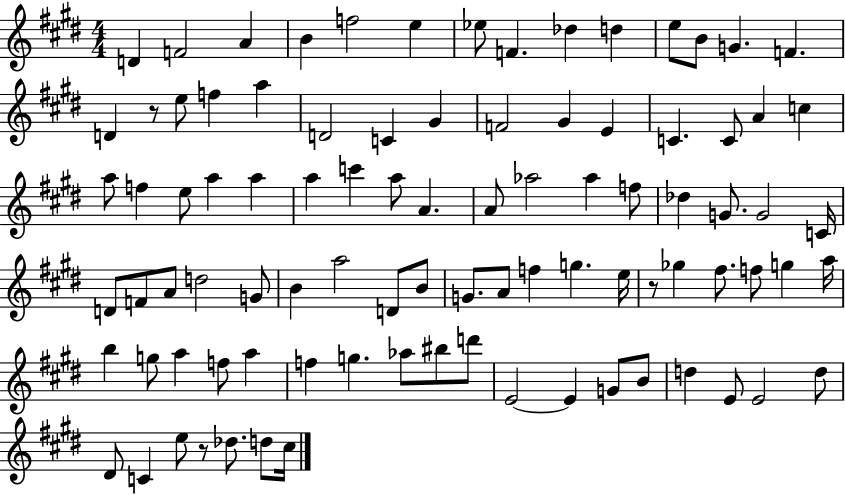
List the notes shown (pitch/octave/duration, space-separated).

D4/q F4/h A4/q B4/q F5/h E5/q Eb5/e F4/q. Db5/q D5/q E5/e B4/e G4/q. F4/q. D4/q R/e E5/e F5/q A5/q D4/h C4/q G#4/q F4/h G#4/q E4/q C4/q. C4/e A4/q C5/q A5/e F5/q E5/e A5/q A5/q A5/q C6/q A5/e A4/q. A4/e Ab5/h Ab5/q F5/e Db5/q G4/e. G4/h C4/s D4/e F4/e A4/e D5/h G4/e B4/q A5/h D4/e B4/e G4/e. A4/e F5/q G5/q. E5/s R/e Gb5/q F#5/e. F5/e G5/q A5/s B5/q G5/e A5/q F5/e A5/q F5/q G5/q. Ab5/e B#5/e D6/e E4/h E4/q G4/e B4/e D5/q E4/e E4/h D5/e D#4/e C4/q E5/e R/e Db5/e. D5/e C#5/s